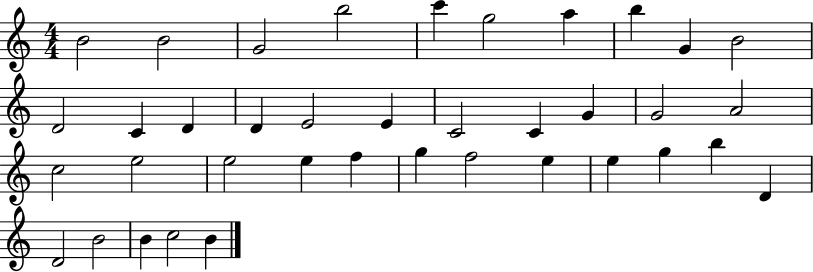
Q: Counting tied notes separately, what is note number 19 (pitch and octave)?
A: G4